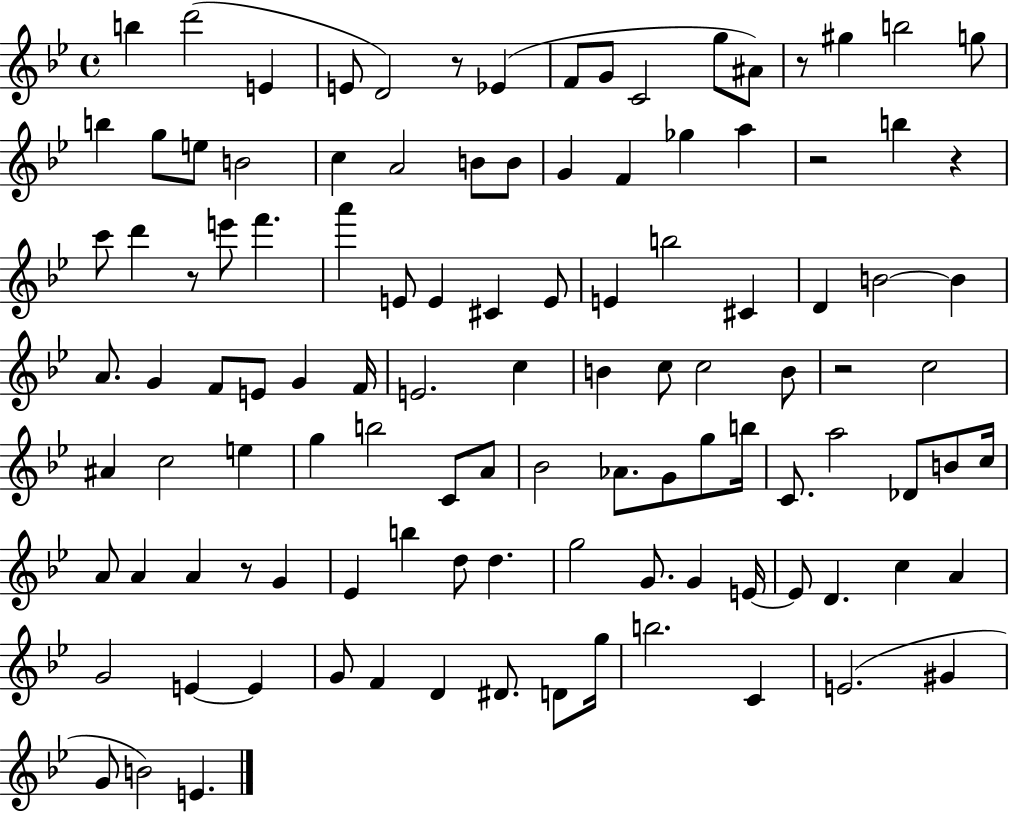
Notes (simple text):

B5/q D6/h E4/q E4/e D4/h R/e Eb4/q F4/e G4/e C4/h G5/e A#4/e R/e G#5/q B5/h G5/e B5/q G5/e E5/e B4/h C5/q A4/h B4/e B4/e G4/q F4/q Gb5/q A5/q R/h B5/q R/q C6/e D6/q R/e E6/e F6/q. A6/q E4/e E4/q C#4/q E4/e E4/q B5/h C#4/q D4/q B4/h B4/q A4/e. G4/q F4/e E4/e G4/q F4/s E4/h. C5/q B4/q C5/e C5/h B4/e R/h C5/h A#4/q C5/h E5/q G5/q B5/h C4/e A4/e Bb4/h Ab4/e. G4/e G5/e B5/s C4/e. A5/h Db4/e B4/e C5/s A4/e A4/q A4/q R/e G4/q Eb4/q B5/q D5/e D5/q. G5/h G4/e. G4/q E4/s E4/e D4/q. C5/q A4/q G4/h E4/q E4/q G4/e F4/q D4/q D#4/e. D4/e G5/s B5/h. C4/q E4/h. G#4/q G4/e B4/h E4/q.